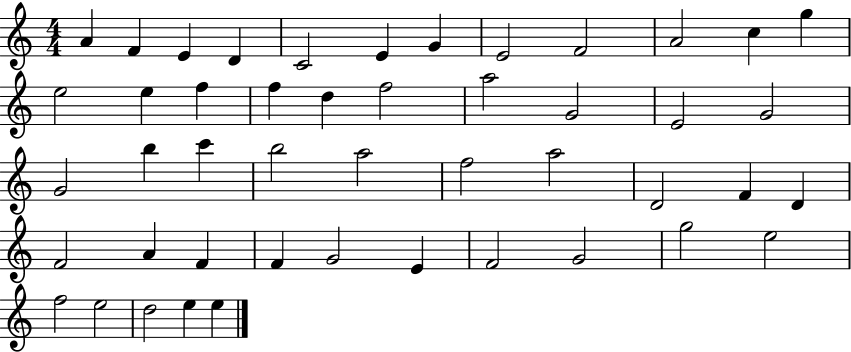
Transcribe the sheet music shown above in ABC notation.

X:1
T:
M:4/4
L:1/8
K:C
A2 F2 E2 D2 | C4 E2 G2 | E4 F4 | A4 c2 g2 |
e4 e2 f2 | f2 d2 f4 | a4 G4 | E4 G4 |
G4 b2 c'2 | b4 a4 | f4 a4 | D4 F2 D2 |
F4 A2 F2 | F2 G4 E2 | F4 G4 | g4 e4 |
f4 e4 | d4 e2 e2 |]